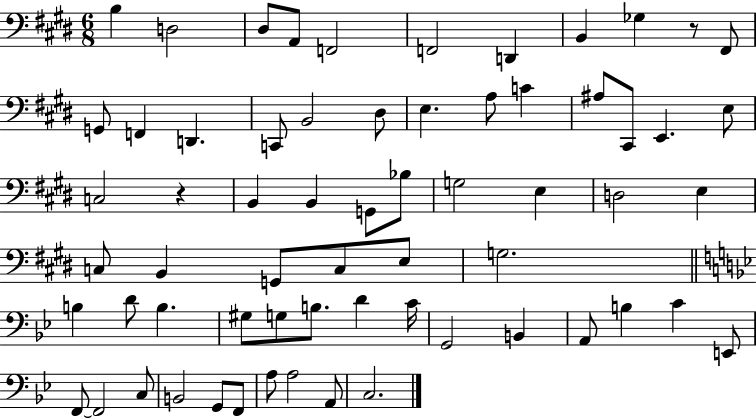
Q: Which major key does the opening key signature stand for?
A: E major